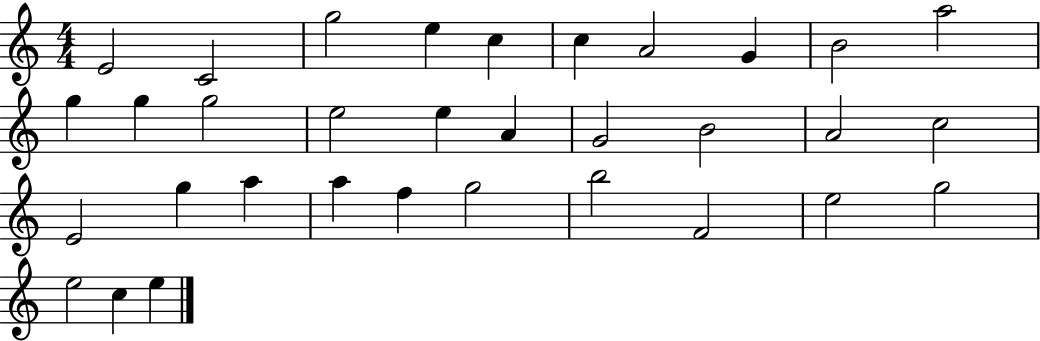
E4/h C4/h G5/h E5/q C5/q C5/q A4/h G4/q B4/h A5/h G5/q G5/q G5/h E5/h E5/q A4/q G4/h B4/h A4/h C5/h E4/h G5/q A5/q A5/q F5/q G5/h B5/h F4/h E5/h G5/h E5/h C5/q E5/q